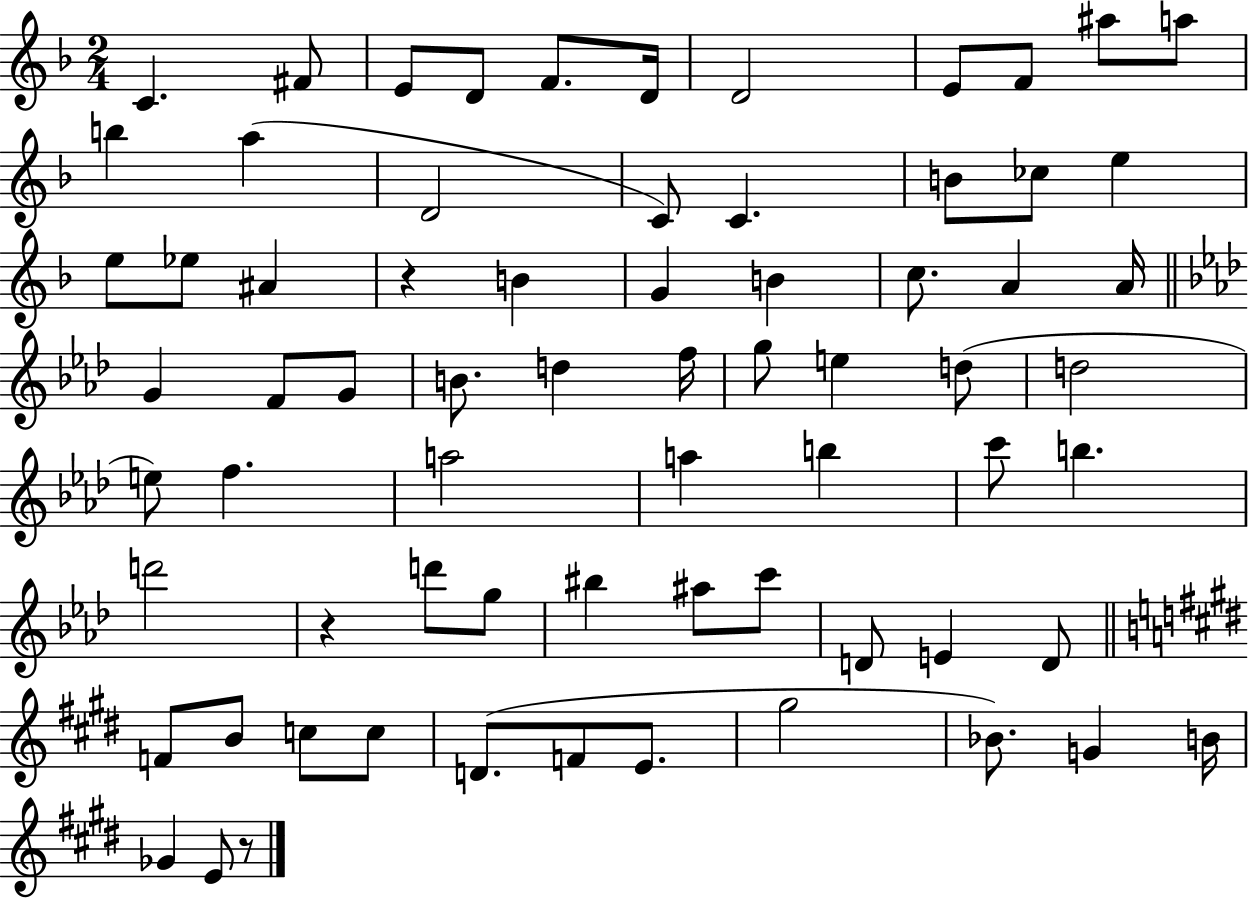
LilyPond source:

{
  \clef treble
  \numericTimeSignature
  \time 2/4
  \key f \major
  c'4. fis'8 | e'8 d'8 f'8. d'16 | d'2 | e'8 f'8 ais''8 a''8 | \break b''4 a''4( | d'2 | c'8) c'4. | b'8 ces''8 e''4 | \break e''8 ees''8 ais'4 | r4 b'4 | g'4 b'4 | c''8. a'4 a'16 | \break \bar "||" \break \key f \minor g'4 f'8 g'8 | b'8. d''4 f''16 | g''8 e''4 d''8( | d''2 | \break e''8) f''4. | a''2 | a''4 b''4 | c'''8 b''4. | \break d'''2 | r4 d'''8 g''8 | bis''4 ais''8 c'''8 | d'8 e'4 d'8 | \break \bar "||" \break \key e \major f'8 b'8 c''8 c''8 | d'8.( f'8 e'8. | gis''2 | bes'8.) g'4 b'16 | \break ges'4 e'8 r8 | \bar "|."
}